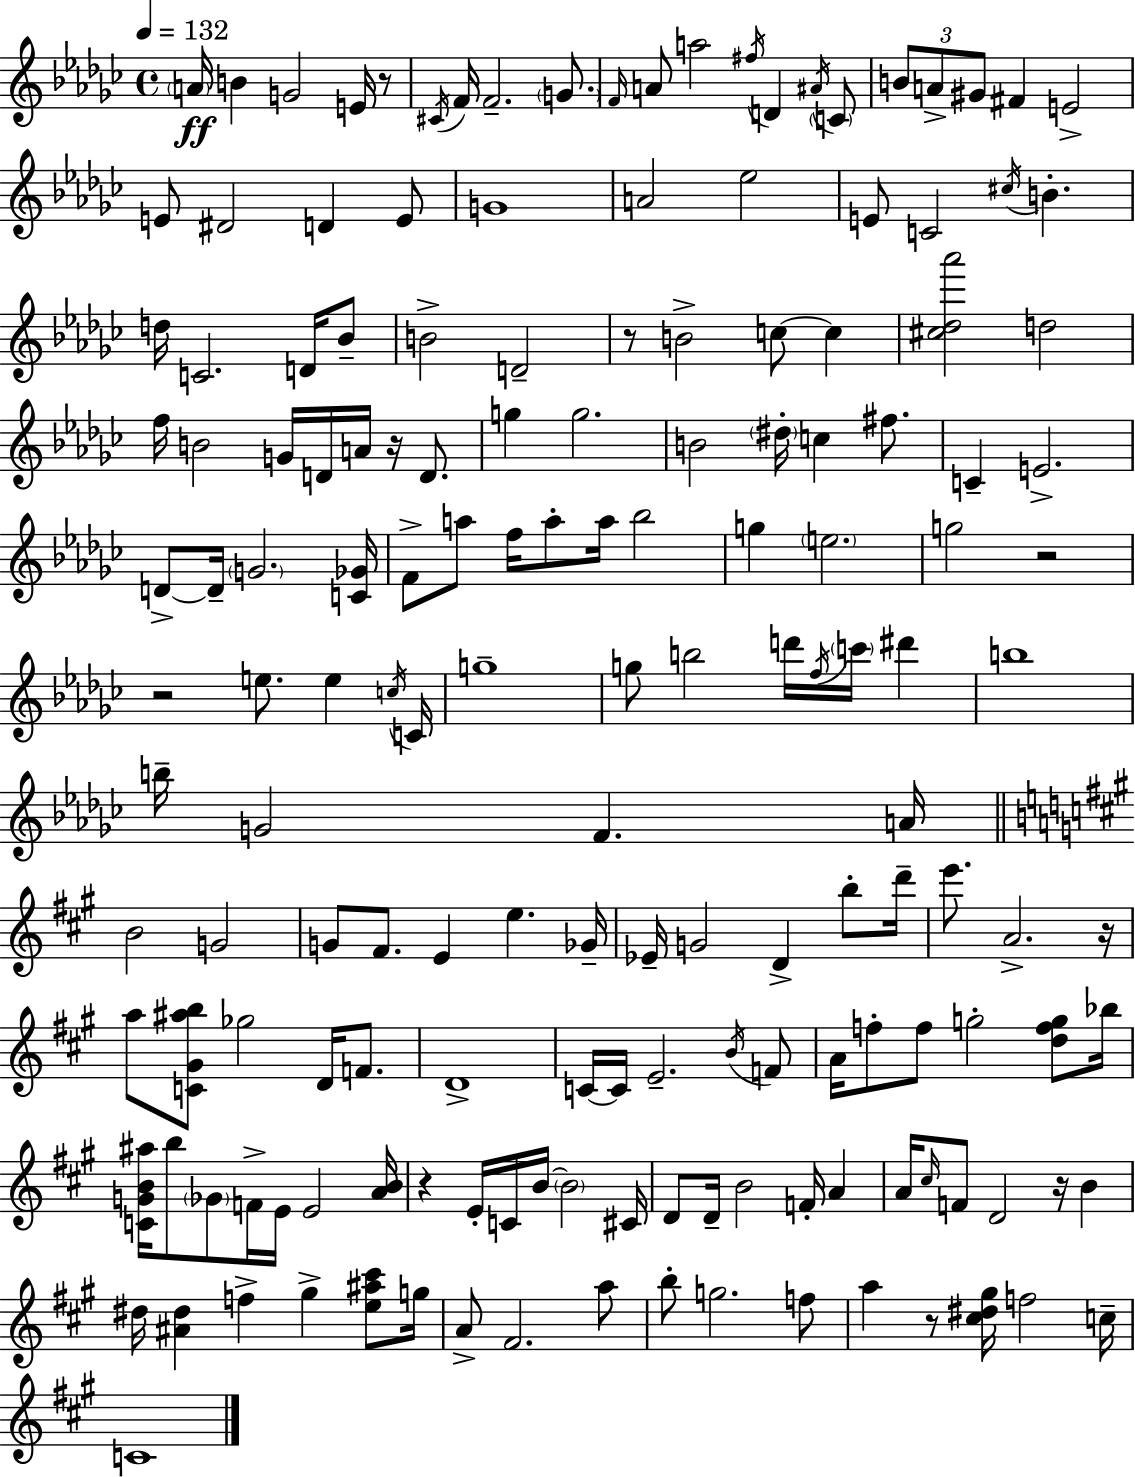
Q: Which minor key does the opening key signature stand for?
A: Eb minor